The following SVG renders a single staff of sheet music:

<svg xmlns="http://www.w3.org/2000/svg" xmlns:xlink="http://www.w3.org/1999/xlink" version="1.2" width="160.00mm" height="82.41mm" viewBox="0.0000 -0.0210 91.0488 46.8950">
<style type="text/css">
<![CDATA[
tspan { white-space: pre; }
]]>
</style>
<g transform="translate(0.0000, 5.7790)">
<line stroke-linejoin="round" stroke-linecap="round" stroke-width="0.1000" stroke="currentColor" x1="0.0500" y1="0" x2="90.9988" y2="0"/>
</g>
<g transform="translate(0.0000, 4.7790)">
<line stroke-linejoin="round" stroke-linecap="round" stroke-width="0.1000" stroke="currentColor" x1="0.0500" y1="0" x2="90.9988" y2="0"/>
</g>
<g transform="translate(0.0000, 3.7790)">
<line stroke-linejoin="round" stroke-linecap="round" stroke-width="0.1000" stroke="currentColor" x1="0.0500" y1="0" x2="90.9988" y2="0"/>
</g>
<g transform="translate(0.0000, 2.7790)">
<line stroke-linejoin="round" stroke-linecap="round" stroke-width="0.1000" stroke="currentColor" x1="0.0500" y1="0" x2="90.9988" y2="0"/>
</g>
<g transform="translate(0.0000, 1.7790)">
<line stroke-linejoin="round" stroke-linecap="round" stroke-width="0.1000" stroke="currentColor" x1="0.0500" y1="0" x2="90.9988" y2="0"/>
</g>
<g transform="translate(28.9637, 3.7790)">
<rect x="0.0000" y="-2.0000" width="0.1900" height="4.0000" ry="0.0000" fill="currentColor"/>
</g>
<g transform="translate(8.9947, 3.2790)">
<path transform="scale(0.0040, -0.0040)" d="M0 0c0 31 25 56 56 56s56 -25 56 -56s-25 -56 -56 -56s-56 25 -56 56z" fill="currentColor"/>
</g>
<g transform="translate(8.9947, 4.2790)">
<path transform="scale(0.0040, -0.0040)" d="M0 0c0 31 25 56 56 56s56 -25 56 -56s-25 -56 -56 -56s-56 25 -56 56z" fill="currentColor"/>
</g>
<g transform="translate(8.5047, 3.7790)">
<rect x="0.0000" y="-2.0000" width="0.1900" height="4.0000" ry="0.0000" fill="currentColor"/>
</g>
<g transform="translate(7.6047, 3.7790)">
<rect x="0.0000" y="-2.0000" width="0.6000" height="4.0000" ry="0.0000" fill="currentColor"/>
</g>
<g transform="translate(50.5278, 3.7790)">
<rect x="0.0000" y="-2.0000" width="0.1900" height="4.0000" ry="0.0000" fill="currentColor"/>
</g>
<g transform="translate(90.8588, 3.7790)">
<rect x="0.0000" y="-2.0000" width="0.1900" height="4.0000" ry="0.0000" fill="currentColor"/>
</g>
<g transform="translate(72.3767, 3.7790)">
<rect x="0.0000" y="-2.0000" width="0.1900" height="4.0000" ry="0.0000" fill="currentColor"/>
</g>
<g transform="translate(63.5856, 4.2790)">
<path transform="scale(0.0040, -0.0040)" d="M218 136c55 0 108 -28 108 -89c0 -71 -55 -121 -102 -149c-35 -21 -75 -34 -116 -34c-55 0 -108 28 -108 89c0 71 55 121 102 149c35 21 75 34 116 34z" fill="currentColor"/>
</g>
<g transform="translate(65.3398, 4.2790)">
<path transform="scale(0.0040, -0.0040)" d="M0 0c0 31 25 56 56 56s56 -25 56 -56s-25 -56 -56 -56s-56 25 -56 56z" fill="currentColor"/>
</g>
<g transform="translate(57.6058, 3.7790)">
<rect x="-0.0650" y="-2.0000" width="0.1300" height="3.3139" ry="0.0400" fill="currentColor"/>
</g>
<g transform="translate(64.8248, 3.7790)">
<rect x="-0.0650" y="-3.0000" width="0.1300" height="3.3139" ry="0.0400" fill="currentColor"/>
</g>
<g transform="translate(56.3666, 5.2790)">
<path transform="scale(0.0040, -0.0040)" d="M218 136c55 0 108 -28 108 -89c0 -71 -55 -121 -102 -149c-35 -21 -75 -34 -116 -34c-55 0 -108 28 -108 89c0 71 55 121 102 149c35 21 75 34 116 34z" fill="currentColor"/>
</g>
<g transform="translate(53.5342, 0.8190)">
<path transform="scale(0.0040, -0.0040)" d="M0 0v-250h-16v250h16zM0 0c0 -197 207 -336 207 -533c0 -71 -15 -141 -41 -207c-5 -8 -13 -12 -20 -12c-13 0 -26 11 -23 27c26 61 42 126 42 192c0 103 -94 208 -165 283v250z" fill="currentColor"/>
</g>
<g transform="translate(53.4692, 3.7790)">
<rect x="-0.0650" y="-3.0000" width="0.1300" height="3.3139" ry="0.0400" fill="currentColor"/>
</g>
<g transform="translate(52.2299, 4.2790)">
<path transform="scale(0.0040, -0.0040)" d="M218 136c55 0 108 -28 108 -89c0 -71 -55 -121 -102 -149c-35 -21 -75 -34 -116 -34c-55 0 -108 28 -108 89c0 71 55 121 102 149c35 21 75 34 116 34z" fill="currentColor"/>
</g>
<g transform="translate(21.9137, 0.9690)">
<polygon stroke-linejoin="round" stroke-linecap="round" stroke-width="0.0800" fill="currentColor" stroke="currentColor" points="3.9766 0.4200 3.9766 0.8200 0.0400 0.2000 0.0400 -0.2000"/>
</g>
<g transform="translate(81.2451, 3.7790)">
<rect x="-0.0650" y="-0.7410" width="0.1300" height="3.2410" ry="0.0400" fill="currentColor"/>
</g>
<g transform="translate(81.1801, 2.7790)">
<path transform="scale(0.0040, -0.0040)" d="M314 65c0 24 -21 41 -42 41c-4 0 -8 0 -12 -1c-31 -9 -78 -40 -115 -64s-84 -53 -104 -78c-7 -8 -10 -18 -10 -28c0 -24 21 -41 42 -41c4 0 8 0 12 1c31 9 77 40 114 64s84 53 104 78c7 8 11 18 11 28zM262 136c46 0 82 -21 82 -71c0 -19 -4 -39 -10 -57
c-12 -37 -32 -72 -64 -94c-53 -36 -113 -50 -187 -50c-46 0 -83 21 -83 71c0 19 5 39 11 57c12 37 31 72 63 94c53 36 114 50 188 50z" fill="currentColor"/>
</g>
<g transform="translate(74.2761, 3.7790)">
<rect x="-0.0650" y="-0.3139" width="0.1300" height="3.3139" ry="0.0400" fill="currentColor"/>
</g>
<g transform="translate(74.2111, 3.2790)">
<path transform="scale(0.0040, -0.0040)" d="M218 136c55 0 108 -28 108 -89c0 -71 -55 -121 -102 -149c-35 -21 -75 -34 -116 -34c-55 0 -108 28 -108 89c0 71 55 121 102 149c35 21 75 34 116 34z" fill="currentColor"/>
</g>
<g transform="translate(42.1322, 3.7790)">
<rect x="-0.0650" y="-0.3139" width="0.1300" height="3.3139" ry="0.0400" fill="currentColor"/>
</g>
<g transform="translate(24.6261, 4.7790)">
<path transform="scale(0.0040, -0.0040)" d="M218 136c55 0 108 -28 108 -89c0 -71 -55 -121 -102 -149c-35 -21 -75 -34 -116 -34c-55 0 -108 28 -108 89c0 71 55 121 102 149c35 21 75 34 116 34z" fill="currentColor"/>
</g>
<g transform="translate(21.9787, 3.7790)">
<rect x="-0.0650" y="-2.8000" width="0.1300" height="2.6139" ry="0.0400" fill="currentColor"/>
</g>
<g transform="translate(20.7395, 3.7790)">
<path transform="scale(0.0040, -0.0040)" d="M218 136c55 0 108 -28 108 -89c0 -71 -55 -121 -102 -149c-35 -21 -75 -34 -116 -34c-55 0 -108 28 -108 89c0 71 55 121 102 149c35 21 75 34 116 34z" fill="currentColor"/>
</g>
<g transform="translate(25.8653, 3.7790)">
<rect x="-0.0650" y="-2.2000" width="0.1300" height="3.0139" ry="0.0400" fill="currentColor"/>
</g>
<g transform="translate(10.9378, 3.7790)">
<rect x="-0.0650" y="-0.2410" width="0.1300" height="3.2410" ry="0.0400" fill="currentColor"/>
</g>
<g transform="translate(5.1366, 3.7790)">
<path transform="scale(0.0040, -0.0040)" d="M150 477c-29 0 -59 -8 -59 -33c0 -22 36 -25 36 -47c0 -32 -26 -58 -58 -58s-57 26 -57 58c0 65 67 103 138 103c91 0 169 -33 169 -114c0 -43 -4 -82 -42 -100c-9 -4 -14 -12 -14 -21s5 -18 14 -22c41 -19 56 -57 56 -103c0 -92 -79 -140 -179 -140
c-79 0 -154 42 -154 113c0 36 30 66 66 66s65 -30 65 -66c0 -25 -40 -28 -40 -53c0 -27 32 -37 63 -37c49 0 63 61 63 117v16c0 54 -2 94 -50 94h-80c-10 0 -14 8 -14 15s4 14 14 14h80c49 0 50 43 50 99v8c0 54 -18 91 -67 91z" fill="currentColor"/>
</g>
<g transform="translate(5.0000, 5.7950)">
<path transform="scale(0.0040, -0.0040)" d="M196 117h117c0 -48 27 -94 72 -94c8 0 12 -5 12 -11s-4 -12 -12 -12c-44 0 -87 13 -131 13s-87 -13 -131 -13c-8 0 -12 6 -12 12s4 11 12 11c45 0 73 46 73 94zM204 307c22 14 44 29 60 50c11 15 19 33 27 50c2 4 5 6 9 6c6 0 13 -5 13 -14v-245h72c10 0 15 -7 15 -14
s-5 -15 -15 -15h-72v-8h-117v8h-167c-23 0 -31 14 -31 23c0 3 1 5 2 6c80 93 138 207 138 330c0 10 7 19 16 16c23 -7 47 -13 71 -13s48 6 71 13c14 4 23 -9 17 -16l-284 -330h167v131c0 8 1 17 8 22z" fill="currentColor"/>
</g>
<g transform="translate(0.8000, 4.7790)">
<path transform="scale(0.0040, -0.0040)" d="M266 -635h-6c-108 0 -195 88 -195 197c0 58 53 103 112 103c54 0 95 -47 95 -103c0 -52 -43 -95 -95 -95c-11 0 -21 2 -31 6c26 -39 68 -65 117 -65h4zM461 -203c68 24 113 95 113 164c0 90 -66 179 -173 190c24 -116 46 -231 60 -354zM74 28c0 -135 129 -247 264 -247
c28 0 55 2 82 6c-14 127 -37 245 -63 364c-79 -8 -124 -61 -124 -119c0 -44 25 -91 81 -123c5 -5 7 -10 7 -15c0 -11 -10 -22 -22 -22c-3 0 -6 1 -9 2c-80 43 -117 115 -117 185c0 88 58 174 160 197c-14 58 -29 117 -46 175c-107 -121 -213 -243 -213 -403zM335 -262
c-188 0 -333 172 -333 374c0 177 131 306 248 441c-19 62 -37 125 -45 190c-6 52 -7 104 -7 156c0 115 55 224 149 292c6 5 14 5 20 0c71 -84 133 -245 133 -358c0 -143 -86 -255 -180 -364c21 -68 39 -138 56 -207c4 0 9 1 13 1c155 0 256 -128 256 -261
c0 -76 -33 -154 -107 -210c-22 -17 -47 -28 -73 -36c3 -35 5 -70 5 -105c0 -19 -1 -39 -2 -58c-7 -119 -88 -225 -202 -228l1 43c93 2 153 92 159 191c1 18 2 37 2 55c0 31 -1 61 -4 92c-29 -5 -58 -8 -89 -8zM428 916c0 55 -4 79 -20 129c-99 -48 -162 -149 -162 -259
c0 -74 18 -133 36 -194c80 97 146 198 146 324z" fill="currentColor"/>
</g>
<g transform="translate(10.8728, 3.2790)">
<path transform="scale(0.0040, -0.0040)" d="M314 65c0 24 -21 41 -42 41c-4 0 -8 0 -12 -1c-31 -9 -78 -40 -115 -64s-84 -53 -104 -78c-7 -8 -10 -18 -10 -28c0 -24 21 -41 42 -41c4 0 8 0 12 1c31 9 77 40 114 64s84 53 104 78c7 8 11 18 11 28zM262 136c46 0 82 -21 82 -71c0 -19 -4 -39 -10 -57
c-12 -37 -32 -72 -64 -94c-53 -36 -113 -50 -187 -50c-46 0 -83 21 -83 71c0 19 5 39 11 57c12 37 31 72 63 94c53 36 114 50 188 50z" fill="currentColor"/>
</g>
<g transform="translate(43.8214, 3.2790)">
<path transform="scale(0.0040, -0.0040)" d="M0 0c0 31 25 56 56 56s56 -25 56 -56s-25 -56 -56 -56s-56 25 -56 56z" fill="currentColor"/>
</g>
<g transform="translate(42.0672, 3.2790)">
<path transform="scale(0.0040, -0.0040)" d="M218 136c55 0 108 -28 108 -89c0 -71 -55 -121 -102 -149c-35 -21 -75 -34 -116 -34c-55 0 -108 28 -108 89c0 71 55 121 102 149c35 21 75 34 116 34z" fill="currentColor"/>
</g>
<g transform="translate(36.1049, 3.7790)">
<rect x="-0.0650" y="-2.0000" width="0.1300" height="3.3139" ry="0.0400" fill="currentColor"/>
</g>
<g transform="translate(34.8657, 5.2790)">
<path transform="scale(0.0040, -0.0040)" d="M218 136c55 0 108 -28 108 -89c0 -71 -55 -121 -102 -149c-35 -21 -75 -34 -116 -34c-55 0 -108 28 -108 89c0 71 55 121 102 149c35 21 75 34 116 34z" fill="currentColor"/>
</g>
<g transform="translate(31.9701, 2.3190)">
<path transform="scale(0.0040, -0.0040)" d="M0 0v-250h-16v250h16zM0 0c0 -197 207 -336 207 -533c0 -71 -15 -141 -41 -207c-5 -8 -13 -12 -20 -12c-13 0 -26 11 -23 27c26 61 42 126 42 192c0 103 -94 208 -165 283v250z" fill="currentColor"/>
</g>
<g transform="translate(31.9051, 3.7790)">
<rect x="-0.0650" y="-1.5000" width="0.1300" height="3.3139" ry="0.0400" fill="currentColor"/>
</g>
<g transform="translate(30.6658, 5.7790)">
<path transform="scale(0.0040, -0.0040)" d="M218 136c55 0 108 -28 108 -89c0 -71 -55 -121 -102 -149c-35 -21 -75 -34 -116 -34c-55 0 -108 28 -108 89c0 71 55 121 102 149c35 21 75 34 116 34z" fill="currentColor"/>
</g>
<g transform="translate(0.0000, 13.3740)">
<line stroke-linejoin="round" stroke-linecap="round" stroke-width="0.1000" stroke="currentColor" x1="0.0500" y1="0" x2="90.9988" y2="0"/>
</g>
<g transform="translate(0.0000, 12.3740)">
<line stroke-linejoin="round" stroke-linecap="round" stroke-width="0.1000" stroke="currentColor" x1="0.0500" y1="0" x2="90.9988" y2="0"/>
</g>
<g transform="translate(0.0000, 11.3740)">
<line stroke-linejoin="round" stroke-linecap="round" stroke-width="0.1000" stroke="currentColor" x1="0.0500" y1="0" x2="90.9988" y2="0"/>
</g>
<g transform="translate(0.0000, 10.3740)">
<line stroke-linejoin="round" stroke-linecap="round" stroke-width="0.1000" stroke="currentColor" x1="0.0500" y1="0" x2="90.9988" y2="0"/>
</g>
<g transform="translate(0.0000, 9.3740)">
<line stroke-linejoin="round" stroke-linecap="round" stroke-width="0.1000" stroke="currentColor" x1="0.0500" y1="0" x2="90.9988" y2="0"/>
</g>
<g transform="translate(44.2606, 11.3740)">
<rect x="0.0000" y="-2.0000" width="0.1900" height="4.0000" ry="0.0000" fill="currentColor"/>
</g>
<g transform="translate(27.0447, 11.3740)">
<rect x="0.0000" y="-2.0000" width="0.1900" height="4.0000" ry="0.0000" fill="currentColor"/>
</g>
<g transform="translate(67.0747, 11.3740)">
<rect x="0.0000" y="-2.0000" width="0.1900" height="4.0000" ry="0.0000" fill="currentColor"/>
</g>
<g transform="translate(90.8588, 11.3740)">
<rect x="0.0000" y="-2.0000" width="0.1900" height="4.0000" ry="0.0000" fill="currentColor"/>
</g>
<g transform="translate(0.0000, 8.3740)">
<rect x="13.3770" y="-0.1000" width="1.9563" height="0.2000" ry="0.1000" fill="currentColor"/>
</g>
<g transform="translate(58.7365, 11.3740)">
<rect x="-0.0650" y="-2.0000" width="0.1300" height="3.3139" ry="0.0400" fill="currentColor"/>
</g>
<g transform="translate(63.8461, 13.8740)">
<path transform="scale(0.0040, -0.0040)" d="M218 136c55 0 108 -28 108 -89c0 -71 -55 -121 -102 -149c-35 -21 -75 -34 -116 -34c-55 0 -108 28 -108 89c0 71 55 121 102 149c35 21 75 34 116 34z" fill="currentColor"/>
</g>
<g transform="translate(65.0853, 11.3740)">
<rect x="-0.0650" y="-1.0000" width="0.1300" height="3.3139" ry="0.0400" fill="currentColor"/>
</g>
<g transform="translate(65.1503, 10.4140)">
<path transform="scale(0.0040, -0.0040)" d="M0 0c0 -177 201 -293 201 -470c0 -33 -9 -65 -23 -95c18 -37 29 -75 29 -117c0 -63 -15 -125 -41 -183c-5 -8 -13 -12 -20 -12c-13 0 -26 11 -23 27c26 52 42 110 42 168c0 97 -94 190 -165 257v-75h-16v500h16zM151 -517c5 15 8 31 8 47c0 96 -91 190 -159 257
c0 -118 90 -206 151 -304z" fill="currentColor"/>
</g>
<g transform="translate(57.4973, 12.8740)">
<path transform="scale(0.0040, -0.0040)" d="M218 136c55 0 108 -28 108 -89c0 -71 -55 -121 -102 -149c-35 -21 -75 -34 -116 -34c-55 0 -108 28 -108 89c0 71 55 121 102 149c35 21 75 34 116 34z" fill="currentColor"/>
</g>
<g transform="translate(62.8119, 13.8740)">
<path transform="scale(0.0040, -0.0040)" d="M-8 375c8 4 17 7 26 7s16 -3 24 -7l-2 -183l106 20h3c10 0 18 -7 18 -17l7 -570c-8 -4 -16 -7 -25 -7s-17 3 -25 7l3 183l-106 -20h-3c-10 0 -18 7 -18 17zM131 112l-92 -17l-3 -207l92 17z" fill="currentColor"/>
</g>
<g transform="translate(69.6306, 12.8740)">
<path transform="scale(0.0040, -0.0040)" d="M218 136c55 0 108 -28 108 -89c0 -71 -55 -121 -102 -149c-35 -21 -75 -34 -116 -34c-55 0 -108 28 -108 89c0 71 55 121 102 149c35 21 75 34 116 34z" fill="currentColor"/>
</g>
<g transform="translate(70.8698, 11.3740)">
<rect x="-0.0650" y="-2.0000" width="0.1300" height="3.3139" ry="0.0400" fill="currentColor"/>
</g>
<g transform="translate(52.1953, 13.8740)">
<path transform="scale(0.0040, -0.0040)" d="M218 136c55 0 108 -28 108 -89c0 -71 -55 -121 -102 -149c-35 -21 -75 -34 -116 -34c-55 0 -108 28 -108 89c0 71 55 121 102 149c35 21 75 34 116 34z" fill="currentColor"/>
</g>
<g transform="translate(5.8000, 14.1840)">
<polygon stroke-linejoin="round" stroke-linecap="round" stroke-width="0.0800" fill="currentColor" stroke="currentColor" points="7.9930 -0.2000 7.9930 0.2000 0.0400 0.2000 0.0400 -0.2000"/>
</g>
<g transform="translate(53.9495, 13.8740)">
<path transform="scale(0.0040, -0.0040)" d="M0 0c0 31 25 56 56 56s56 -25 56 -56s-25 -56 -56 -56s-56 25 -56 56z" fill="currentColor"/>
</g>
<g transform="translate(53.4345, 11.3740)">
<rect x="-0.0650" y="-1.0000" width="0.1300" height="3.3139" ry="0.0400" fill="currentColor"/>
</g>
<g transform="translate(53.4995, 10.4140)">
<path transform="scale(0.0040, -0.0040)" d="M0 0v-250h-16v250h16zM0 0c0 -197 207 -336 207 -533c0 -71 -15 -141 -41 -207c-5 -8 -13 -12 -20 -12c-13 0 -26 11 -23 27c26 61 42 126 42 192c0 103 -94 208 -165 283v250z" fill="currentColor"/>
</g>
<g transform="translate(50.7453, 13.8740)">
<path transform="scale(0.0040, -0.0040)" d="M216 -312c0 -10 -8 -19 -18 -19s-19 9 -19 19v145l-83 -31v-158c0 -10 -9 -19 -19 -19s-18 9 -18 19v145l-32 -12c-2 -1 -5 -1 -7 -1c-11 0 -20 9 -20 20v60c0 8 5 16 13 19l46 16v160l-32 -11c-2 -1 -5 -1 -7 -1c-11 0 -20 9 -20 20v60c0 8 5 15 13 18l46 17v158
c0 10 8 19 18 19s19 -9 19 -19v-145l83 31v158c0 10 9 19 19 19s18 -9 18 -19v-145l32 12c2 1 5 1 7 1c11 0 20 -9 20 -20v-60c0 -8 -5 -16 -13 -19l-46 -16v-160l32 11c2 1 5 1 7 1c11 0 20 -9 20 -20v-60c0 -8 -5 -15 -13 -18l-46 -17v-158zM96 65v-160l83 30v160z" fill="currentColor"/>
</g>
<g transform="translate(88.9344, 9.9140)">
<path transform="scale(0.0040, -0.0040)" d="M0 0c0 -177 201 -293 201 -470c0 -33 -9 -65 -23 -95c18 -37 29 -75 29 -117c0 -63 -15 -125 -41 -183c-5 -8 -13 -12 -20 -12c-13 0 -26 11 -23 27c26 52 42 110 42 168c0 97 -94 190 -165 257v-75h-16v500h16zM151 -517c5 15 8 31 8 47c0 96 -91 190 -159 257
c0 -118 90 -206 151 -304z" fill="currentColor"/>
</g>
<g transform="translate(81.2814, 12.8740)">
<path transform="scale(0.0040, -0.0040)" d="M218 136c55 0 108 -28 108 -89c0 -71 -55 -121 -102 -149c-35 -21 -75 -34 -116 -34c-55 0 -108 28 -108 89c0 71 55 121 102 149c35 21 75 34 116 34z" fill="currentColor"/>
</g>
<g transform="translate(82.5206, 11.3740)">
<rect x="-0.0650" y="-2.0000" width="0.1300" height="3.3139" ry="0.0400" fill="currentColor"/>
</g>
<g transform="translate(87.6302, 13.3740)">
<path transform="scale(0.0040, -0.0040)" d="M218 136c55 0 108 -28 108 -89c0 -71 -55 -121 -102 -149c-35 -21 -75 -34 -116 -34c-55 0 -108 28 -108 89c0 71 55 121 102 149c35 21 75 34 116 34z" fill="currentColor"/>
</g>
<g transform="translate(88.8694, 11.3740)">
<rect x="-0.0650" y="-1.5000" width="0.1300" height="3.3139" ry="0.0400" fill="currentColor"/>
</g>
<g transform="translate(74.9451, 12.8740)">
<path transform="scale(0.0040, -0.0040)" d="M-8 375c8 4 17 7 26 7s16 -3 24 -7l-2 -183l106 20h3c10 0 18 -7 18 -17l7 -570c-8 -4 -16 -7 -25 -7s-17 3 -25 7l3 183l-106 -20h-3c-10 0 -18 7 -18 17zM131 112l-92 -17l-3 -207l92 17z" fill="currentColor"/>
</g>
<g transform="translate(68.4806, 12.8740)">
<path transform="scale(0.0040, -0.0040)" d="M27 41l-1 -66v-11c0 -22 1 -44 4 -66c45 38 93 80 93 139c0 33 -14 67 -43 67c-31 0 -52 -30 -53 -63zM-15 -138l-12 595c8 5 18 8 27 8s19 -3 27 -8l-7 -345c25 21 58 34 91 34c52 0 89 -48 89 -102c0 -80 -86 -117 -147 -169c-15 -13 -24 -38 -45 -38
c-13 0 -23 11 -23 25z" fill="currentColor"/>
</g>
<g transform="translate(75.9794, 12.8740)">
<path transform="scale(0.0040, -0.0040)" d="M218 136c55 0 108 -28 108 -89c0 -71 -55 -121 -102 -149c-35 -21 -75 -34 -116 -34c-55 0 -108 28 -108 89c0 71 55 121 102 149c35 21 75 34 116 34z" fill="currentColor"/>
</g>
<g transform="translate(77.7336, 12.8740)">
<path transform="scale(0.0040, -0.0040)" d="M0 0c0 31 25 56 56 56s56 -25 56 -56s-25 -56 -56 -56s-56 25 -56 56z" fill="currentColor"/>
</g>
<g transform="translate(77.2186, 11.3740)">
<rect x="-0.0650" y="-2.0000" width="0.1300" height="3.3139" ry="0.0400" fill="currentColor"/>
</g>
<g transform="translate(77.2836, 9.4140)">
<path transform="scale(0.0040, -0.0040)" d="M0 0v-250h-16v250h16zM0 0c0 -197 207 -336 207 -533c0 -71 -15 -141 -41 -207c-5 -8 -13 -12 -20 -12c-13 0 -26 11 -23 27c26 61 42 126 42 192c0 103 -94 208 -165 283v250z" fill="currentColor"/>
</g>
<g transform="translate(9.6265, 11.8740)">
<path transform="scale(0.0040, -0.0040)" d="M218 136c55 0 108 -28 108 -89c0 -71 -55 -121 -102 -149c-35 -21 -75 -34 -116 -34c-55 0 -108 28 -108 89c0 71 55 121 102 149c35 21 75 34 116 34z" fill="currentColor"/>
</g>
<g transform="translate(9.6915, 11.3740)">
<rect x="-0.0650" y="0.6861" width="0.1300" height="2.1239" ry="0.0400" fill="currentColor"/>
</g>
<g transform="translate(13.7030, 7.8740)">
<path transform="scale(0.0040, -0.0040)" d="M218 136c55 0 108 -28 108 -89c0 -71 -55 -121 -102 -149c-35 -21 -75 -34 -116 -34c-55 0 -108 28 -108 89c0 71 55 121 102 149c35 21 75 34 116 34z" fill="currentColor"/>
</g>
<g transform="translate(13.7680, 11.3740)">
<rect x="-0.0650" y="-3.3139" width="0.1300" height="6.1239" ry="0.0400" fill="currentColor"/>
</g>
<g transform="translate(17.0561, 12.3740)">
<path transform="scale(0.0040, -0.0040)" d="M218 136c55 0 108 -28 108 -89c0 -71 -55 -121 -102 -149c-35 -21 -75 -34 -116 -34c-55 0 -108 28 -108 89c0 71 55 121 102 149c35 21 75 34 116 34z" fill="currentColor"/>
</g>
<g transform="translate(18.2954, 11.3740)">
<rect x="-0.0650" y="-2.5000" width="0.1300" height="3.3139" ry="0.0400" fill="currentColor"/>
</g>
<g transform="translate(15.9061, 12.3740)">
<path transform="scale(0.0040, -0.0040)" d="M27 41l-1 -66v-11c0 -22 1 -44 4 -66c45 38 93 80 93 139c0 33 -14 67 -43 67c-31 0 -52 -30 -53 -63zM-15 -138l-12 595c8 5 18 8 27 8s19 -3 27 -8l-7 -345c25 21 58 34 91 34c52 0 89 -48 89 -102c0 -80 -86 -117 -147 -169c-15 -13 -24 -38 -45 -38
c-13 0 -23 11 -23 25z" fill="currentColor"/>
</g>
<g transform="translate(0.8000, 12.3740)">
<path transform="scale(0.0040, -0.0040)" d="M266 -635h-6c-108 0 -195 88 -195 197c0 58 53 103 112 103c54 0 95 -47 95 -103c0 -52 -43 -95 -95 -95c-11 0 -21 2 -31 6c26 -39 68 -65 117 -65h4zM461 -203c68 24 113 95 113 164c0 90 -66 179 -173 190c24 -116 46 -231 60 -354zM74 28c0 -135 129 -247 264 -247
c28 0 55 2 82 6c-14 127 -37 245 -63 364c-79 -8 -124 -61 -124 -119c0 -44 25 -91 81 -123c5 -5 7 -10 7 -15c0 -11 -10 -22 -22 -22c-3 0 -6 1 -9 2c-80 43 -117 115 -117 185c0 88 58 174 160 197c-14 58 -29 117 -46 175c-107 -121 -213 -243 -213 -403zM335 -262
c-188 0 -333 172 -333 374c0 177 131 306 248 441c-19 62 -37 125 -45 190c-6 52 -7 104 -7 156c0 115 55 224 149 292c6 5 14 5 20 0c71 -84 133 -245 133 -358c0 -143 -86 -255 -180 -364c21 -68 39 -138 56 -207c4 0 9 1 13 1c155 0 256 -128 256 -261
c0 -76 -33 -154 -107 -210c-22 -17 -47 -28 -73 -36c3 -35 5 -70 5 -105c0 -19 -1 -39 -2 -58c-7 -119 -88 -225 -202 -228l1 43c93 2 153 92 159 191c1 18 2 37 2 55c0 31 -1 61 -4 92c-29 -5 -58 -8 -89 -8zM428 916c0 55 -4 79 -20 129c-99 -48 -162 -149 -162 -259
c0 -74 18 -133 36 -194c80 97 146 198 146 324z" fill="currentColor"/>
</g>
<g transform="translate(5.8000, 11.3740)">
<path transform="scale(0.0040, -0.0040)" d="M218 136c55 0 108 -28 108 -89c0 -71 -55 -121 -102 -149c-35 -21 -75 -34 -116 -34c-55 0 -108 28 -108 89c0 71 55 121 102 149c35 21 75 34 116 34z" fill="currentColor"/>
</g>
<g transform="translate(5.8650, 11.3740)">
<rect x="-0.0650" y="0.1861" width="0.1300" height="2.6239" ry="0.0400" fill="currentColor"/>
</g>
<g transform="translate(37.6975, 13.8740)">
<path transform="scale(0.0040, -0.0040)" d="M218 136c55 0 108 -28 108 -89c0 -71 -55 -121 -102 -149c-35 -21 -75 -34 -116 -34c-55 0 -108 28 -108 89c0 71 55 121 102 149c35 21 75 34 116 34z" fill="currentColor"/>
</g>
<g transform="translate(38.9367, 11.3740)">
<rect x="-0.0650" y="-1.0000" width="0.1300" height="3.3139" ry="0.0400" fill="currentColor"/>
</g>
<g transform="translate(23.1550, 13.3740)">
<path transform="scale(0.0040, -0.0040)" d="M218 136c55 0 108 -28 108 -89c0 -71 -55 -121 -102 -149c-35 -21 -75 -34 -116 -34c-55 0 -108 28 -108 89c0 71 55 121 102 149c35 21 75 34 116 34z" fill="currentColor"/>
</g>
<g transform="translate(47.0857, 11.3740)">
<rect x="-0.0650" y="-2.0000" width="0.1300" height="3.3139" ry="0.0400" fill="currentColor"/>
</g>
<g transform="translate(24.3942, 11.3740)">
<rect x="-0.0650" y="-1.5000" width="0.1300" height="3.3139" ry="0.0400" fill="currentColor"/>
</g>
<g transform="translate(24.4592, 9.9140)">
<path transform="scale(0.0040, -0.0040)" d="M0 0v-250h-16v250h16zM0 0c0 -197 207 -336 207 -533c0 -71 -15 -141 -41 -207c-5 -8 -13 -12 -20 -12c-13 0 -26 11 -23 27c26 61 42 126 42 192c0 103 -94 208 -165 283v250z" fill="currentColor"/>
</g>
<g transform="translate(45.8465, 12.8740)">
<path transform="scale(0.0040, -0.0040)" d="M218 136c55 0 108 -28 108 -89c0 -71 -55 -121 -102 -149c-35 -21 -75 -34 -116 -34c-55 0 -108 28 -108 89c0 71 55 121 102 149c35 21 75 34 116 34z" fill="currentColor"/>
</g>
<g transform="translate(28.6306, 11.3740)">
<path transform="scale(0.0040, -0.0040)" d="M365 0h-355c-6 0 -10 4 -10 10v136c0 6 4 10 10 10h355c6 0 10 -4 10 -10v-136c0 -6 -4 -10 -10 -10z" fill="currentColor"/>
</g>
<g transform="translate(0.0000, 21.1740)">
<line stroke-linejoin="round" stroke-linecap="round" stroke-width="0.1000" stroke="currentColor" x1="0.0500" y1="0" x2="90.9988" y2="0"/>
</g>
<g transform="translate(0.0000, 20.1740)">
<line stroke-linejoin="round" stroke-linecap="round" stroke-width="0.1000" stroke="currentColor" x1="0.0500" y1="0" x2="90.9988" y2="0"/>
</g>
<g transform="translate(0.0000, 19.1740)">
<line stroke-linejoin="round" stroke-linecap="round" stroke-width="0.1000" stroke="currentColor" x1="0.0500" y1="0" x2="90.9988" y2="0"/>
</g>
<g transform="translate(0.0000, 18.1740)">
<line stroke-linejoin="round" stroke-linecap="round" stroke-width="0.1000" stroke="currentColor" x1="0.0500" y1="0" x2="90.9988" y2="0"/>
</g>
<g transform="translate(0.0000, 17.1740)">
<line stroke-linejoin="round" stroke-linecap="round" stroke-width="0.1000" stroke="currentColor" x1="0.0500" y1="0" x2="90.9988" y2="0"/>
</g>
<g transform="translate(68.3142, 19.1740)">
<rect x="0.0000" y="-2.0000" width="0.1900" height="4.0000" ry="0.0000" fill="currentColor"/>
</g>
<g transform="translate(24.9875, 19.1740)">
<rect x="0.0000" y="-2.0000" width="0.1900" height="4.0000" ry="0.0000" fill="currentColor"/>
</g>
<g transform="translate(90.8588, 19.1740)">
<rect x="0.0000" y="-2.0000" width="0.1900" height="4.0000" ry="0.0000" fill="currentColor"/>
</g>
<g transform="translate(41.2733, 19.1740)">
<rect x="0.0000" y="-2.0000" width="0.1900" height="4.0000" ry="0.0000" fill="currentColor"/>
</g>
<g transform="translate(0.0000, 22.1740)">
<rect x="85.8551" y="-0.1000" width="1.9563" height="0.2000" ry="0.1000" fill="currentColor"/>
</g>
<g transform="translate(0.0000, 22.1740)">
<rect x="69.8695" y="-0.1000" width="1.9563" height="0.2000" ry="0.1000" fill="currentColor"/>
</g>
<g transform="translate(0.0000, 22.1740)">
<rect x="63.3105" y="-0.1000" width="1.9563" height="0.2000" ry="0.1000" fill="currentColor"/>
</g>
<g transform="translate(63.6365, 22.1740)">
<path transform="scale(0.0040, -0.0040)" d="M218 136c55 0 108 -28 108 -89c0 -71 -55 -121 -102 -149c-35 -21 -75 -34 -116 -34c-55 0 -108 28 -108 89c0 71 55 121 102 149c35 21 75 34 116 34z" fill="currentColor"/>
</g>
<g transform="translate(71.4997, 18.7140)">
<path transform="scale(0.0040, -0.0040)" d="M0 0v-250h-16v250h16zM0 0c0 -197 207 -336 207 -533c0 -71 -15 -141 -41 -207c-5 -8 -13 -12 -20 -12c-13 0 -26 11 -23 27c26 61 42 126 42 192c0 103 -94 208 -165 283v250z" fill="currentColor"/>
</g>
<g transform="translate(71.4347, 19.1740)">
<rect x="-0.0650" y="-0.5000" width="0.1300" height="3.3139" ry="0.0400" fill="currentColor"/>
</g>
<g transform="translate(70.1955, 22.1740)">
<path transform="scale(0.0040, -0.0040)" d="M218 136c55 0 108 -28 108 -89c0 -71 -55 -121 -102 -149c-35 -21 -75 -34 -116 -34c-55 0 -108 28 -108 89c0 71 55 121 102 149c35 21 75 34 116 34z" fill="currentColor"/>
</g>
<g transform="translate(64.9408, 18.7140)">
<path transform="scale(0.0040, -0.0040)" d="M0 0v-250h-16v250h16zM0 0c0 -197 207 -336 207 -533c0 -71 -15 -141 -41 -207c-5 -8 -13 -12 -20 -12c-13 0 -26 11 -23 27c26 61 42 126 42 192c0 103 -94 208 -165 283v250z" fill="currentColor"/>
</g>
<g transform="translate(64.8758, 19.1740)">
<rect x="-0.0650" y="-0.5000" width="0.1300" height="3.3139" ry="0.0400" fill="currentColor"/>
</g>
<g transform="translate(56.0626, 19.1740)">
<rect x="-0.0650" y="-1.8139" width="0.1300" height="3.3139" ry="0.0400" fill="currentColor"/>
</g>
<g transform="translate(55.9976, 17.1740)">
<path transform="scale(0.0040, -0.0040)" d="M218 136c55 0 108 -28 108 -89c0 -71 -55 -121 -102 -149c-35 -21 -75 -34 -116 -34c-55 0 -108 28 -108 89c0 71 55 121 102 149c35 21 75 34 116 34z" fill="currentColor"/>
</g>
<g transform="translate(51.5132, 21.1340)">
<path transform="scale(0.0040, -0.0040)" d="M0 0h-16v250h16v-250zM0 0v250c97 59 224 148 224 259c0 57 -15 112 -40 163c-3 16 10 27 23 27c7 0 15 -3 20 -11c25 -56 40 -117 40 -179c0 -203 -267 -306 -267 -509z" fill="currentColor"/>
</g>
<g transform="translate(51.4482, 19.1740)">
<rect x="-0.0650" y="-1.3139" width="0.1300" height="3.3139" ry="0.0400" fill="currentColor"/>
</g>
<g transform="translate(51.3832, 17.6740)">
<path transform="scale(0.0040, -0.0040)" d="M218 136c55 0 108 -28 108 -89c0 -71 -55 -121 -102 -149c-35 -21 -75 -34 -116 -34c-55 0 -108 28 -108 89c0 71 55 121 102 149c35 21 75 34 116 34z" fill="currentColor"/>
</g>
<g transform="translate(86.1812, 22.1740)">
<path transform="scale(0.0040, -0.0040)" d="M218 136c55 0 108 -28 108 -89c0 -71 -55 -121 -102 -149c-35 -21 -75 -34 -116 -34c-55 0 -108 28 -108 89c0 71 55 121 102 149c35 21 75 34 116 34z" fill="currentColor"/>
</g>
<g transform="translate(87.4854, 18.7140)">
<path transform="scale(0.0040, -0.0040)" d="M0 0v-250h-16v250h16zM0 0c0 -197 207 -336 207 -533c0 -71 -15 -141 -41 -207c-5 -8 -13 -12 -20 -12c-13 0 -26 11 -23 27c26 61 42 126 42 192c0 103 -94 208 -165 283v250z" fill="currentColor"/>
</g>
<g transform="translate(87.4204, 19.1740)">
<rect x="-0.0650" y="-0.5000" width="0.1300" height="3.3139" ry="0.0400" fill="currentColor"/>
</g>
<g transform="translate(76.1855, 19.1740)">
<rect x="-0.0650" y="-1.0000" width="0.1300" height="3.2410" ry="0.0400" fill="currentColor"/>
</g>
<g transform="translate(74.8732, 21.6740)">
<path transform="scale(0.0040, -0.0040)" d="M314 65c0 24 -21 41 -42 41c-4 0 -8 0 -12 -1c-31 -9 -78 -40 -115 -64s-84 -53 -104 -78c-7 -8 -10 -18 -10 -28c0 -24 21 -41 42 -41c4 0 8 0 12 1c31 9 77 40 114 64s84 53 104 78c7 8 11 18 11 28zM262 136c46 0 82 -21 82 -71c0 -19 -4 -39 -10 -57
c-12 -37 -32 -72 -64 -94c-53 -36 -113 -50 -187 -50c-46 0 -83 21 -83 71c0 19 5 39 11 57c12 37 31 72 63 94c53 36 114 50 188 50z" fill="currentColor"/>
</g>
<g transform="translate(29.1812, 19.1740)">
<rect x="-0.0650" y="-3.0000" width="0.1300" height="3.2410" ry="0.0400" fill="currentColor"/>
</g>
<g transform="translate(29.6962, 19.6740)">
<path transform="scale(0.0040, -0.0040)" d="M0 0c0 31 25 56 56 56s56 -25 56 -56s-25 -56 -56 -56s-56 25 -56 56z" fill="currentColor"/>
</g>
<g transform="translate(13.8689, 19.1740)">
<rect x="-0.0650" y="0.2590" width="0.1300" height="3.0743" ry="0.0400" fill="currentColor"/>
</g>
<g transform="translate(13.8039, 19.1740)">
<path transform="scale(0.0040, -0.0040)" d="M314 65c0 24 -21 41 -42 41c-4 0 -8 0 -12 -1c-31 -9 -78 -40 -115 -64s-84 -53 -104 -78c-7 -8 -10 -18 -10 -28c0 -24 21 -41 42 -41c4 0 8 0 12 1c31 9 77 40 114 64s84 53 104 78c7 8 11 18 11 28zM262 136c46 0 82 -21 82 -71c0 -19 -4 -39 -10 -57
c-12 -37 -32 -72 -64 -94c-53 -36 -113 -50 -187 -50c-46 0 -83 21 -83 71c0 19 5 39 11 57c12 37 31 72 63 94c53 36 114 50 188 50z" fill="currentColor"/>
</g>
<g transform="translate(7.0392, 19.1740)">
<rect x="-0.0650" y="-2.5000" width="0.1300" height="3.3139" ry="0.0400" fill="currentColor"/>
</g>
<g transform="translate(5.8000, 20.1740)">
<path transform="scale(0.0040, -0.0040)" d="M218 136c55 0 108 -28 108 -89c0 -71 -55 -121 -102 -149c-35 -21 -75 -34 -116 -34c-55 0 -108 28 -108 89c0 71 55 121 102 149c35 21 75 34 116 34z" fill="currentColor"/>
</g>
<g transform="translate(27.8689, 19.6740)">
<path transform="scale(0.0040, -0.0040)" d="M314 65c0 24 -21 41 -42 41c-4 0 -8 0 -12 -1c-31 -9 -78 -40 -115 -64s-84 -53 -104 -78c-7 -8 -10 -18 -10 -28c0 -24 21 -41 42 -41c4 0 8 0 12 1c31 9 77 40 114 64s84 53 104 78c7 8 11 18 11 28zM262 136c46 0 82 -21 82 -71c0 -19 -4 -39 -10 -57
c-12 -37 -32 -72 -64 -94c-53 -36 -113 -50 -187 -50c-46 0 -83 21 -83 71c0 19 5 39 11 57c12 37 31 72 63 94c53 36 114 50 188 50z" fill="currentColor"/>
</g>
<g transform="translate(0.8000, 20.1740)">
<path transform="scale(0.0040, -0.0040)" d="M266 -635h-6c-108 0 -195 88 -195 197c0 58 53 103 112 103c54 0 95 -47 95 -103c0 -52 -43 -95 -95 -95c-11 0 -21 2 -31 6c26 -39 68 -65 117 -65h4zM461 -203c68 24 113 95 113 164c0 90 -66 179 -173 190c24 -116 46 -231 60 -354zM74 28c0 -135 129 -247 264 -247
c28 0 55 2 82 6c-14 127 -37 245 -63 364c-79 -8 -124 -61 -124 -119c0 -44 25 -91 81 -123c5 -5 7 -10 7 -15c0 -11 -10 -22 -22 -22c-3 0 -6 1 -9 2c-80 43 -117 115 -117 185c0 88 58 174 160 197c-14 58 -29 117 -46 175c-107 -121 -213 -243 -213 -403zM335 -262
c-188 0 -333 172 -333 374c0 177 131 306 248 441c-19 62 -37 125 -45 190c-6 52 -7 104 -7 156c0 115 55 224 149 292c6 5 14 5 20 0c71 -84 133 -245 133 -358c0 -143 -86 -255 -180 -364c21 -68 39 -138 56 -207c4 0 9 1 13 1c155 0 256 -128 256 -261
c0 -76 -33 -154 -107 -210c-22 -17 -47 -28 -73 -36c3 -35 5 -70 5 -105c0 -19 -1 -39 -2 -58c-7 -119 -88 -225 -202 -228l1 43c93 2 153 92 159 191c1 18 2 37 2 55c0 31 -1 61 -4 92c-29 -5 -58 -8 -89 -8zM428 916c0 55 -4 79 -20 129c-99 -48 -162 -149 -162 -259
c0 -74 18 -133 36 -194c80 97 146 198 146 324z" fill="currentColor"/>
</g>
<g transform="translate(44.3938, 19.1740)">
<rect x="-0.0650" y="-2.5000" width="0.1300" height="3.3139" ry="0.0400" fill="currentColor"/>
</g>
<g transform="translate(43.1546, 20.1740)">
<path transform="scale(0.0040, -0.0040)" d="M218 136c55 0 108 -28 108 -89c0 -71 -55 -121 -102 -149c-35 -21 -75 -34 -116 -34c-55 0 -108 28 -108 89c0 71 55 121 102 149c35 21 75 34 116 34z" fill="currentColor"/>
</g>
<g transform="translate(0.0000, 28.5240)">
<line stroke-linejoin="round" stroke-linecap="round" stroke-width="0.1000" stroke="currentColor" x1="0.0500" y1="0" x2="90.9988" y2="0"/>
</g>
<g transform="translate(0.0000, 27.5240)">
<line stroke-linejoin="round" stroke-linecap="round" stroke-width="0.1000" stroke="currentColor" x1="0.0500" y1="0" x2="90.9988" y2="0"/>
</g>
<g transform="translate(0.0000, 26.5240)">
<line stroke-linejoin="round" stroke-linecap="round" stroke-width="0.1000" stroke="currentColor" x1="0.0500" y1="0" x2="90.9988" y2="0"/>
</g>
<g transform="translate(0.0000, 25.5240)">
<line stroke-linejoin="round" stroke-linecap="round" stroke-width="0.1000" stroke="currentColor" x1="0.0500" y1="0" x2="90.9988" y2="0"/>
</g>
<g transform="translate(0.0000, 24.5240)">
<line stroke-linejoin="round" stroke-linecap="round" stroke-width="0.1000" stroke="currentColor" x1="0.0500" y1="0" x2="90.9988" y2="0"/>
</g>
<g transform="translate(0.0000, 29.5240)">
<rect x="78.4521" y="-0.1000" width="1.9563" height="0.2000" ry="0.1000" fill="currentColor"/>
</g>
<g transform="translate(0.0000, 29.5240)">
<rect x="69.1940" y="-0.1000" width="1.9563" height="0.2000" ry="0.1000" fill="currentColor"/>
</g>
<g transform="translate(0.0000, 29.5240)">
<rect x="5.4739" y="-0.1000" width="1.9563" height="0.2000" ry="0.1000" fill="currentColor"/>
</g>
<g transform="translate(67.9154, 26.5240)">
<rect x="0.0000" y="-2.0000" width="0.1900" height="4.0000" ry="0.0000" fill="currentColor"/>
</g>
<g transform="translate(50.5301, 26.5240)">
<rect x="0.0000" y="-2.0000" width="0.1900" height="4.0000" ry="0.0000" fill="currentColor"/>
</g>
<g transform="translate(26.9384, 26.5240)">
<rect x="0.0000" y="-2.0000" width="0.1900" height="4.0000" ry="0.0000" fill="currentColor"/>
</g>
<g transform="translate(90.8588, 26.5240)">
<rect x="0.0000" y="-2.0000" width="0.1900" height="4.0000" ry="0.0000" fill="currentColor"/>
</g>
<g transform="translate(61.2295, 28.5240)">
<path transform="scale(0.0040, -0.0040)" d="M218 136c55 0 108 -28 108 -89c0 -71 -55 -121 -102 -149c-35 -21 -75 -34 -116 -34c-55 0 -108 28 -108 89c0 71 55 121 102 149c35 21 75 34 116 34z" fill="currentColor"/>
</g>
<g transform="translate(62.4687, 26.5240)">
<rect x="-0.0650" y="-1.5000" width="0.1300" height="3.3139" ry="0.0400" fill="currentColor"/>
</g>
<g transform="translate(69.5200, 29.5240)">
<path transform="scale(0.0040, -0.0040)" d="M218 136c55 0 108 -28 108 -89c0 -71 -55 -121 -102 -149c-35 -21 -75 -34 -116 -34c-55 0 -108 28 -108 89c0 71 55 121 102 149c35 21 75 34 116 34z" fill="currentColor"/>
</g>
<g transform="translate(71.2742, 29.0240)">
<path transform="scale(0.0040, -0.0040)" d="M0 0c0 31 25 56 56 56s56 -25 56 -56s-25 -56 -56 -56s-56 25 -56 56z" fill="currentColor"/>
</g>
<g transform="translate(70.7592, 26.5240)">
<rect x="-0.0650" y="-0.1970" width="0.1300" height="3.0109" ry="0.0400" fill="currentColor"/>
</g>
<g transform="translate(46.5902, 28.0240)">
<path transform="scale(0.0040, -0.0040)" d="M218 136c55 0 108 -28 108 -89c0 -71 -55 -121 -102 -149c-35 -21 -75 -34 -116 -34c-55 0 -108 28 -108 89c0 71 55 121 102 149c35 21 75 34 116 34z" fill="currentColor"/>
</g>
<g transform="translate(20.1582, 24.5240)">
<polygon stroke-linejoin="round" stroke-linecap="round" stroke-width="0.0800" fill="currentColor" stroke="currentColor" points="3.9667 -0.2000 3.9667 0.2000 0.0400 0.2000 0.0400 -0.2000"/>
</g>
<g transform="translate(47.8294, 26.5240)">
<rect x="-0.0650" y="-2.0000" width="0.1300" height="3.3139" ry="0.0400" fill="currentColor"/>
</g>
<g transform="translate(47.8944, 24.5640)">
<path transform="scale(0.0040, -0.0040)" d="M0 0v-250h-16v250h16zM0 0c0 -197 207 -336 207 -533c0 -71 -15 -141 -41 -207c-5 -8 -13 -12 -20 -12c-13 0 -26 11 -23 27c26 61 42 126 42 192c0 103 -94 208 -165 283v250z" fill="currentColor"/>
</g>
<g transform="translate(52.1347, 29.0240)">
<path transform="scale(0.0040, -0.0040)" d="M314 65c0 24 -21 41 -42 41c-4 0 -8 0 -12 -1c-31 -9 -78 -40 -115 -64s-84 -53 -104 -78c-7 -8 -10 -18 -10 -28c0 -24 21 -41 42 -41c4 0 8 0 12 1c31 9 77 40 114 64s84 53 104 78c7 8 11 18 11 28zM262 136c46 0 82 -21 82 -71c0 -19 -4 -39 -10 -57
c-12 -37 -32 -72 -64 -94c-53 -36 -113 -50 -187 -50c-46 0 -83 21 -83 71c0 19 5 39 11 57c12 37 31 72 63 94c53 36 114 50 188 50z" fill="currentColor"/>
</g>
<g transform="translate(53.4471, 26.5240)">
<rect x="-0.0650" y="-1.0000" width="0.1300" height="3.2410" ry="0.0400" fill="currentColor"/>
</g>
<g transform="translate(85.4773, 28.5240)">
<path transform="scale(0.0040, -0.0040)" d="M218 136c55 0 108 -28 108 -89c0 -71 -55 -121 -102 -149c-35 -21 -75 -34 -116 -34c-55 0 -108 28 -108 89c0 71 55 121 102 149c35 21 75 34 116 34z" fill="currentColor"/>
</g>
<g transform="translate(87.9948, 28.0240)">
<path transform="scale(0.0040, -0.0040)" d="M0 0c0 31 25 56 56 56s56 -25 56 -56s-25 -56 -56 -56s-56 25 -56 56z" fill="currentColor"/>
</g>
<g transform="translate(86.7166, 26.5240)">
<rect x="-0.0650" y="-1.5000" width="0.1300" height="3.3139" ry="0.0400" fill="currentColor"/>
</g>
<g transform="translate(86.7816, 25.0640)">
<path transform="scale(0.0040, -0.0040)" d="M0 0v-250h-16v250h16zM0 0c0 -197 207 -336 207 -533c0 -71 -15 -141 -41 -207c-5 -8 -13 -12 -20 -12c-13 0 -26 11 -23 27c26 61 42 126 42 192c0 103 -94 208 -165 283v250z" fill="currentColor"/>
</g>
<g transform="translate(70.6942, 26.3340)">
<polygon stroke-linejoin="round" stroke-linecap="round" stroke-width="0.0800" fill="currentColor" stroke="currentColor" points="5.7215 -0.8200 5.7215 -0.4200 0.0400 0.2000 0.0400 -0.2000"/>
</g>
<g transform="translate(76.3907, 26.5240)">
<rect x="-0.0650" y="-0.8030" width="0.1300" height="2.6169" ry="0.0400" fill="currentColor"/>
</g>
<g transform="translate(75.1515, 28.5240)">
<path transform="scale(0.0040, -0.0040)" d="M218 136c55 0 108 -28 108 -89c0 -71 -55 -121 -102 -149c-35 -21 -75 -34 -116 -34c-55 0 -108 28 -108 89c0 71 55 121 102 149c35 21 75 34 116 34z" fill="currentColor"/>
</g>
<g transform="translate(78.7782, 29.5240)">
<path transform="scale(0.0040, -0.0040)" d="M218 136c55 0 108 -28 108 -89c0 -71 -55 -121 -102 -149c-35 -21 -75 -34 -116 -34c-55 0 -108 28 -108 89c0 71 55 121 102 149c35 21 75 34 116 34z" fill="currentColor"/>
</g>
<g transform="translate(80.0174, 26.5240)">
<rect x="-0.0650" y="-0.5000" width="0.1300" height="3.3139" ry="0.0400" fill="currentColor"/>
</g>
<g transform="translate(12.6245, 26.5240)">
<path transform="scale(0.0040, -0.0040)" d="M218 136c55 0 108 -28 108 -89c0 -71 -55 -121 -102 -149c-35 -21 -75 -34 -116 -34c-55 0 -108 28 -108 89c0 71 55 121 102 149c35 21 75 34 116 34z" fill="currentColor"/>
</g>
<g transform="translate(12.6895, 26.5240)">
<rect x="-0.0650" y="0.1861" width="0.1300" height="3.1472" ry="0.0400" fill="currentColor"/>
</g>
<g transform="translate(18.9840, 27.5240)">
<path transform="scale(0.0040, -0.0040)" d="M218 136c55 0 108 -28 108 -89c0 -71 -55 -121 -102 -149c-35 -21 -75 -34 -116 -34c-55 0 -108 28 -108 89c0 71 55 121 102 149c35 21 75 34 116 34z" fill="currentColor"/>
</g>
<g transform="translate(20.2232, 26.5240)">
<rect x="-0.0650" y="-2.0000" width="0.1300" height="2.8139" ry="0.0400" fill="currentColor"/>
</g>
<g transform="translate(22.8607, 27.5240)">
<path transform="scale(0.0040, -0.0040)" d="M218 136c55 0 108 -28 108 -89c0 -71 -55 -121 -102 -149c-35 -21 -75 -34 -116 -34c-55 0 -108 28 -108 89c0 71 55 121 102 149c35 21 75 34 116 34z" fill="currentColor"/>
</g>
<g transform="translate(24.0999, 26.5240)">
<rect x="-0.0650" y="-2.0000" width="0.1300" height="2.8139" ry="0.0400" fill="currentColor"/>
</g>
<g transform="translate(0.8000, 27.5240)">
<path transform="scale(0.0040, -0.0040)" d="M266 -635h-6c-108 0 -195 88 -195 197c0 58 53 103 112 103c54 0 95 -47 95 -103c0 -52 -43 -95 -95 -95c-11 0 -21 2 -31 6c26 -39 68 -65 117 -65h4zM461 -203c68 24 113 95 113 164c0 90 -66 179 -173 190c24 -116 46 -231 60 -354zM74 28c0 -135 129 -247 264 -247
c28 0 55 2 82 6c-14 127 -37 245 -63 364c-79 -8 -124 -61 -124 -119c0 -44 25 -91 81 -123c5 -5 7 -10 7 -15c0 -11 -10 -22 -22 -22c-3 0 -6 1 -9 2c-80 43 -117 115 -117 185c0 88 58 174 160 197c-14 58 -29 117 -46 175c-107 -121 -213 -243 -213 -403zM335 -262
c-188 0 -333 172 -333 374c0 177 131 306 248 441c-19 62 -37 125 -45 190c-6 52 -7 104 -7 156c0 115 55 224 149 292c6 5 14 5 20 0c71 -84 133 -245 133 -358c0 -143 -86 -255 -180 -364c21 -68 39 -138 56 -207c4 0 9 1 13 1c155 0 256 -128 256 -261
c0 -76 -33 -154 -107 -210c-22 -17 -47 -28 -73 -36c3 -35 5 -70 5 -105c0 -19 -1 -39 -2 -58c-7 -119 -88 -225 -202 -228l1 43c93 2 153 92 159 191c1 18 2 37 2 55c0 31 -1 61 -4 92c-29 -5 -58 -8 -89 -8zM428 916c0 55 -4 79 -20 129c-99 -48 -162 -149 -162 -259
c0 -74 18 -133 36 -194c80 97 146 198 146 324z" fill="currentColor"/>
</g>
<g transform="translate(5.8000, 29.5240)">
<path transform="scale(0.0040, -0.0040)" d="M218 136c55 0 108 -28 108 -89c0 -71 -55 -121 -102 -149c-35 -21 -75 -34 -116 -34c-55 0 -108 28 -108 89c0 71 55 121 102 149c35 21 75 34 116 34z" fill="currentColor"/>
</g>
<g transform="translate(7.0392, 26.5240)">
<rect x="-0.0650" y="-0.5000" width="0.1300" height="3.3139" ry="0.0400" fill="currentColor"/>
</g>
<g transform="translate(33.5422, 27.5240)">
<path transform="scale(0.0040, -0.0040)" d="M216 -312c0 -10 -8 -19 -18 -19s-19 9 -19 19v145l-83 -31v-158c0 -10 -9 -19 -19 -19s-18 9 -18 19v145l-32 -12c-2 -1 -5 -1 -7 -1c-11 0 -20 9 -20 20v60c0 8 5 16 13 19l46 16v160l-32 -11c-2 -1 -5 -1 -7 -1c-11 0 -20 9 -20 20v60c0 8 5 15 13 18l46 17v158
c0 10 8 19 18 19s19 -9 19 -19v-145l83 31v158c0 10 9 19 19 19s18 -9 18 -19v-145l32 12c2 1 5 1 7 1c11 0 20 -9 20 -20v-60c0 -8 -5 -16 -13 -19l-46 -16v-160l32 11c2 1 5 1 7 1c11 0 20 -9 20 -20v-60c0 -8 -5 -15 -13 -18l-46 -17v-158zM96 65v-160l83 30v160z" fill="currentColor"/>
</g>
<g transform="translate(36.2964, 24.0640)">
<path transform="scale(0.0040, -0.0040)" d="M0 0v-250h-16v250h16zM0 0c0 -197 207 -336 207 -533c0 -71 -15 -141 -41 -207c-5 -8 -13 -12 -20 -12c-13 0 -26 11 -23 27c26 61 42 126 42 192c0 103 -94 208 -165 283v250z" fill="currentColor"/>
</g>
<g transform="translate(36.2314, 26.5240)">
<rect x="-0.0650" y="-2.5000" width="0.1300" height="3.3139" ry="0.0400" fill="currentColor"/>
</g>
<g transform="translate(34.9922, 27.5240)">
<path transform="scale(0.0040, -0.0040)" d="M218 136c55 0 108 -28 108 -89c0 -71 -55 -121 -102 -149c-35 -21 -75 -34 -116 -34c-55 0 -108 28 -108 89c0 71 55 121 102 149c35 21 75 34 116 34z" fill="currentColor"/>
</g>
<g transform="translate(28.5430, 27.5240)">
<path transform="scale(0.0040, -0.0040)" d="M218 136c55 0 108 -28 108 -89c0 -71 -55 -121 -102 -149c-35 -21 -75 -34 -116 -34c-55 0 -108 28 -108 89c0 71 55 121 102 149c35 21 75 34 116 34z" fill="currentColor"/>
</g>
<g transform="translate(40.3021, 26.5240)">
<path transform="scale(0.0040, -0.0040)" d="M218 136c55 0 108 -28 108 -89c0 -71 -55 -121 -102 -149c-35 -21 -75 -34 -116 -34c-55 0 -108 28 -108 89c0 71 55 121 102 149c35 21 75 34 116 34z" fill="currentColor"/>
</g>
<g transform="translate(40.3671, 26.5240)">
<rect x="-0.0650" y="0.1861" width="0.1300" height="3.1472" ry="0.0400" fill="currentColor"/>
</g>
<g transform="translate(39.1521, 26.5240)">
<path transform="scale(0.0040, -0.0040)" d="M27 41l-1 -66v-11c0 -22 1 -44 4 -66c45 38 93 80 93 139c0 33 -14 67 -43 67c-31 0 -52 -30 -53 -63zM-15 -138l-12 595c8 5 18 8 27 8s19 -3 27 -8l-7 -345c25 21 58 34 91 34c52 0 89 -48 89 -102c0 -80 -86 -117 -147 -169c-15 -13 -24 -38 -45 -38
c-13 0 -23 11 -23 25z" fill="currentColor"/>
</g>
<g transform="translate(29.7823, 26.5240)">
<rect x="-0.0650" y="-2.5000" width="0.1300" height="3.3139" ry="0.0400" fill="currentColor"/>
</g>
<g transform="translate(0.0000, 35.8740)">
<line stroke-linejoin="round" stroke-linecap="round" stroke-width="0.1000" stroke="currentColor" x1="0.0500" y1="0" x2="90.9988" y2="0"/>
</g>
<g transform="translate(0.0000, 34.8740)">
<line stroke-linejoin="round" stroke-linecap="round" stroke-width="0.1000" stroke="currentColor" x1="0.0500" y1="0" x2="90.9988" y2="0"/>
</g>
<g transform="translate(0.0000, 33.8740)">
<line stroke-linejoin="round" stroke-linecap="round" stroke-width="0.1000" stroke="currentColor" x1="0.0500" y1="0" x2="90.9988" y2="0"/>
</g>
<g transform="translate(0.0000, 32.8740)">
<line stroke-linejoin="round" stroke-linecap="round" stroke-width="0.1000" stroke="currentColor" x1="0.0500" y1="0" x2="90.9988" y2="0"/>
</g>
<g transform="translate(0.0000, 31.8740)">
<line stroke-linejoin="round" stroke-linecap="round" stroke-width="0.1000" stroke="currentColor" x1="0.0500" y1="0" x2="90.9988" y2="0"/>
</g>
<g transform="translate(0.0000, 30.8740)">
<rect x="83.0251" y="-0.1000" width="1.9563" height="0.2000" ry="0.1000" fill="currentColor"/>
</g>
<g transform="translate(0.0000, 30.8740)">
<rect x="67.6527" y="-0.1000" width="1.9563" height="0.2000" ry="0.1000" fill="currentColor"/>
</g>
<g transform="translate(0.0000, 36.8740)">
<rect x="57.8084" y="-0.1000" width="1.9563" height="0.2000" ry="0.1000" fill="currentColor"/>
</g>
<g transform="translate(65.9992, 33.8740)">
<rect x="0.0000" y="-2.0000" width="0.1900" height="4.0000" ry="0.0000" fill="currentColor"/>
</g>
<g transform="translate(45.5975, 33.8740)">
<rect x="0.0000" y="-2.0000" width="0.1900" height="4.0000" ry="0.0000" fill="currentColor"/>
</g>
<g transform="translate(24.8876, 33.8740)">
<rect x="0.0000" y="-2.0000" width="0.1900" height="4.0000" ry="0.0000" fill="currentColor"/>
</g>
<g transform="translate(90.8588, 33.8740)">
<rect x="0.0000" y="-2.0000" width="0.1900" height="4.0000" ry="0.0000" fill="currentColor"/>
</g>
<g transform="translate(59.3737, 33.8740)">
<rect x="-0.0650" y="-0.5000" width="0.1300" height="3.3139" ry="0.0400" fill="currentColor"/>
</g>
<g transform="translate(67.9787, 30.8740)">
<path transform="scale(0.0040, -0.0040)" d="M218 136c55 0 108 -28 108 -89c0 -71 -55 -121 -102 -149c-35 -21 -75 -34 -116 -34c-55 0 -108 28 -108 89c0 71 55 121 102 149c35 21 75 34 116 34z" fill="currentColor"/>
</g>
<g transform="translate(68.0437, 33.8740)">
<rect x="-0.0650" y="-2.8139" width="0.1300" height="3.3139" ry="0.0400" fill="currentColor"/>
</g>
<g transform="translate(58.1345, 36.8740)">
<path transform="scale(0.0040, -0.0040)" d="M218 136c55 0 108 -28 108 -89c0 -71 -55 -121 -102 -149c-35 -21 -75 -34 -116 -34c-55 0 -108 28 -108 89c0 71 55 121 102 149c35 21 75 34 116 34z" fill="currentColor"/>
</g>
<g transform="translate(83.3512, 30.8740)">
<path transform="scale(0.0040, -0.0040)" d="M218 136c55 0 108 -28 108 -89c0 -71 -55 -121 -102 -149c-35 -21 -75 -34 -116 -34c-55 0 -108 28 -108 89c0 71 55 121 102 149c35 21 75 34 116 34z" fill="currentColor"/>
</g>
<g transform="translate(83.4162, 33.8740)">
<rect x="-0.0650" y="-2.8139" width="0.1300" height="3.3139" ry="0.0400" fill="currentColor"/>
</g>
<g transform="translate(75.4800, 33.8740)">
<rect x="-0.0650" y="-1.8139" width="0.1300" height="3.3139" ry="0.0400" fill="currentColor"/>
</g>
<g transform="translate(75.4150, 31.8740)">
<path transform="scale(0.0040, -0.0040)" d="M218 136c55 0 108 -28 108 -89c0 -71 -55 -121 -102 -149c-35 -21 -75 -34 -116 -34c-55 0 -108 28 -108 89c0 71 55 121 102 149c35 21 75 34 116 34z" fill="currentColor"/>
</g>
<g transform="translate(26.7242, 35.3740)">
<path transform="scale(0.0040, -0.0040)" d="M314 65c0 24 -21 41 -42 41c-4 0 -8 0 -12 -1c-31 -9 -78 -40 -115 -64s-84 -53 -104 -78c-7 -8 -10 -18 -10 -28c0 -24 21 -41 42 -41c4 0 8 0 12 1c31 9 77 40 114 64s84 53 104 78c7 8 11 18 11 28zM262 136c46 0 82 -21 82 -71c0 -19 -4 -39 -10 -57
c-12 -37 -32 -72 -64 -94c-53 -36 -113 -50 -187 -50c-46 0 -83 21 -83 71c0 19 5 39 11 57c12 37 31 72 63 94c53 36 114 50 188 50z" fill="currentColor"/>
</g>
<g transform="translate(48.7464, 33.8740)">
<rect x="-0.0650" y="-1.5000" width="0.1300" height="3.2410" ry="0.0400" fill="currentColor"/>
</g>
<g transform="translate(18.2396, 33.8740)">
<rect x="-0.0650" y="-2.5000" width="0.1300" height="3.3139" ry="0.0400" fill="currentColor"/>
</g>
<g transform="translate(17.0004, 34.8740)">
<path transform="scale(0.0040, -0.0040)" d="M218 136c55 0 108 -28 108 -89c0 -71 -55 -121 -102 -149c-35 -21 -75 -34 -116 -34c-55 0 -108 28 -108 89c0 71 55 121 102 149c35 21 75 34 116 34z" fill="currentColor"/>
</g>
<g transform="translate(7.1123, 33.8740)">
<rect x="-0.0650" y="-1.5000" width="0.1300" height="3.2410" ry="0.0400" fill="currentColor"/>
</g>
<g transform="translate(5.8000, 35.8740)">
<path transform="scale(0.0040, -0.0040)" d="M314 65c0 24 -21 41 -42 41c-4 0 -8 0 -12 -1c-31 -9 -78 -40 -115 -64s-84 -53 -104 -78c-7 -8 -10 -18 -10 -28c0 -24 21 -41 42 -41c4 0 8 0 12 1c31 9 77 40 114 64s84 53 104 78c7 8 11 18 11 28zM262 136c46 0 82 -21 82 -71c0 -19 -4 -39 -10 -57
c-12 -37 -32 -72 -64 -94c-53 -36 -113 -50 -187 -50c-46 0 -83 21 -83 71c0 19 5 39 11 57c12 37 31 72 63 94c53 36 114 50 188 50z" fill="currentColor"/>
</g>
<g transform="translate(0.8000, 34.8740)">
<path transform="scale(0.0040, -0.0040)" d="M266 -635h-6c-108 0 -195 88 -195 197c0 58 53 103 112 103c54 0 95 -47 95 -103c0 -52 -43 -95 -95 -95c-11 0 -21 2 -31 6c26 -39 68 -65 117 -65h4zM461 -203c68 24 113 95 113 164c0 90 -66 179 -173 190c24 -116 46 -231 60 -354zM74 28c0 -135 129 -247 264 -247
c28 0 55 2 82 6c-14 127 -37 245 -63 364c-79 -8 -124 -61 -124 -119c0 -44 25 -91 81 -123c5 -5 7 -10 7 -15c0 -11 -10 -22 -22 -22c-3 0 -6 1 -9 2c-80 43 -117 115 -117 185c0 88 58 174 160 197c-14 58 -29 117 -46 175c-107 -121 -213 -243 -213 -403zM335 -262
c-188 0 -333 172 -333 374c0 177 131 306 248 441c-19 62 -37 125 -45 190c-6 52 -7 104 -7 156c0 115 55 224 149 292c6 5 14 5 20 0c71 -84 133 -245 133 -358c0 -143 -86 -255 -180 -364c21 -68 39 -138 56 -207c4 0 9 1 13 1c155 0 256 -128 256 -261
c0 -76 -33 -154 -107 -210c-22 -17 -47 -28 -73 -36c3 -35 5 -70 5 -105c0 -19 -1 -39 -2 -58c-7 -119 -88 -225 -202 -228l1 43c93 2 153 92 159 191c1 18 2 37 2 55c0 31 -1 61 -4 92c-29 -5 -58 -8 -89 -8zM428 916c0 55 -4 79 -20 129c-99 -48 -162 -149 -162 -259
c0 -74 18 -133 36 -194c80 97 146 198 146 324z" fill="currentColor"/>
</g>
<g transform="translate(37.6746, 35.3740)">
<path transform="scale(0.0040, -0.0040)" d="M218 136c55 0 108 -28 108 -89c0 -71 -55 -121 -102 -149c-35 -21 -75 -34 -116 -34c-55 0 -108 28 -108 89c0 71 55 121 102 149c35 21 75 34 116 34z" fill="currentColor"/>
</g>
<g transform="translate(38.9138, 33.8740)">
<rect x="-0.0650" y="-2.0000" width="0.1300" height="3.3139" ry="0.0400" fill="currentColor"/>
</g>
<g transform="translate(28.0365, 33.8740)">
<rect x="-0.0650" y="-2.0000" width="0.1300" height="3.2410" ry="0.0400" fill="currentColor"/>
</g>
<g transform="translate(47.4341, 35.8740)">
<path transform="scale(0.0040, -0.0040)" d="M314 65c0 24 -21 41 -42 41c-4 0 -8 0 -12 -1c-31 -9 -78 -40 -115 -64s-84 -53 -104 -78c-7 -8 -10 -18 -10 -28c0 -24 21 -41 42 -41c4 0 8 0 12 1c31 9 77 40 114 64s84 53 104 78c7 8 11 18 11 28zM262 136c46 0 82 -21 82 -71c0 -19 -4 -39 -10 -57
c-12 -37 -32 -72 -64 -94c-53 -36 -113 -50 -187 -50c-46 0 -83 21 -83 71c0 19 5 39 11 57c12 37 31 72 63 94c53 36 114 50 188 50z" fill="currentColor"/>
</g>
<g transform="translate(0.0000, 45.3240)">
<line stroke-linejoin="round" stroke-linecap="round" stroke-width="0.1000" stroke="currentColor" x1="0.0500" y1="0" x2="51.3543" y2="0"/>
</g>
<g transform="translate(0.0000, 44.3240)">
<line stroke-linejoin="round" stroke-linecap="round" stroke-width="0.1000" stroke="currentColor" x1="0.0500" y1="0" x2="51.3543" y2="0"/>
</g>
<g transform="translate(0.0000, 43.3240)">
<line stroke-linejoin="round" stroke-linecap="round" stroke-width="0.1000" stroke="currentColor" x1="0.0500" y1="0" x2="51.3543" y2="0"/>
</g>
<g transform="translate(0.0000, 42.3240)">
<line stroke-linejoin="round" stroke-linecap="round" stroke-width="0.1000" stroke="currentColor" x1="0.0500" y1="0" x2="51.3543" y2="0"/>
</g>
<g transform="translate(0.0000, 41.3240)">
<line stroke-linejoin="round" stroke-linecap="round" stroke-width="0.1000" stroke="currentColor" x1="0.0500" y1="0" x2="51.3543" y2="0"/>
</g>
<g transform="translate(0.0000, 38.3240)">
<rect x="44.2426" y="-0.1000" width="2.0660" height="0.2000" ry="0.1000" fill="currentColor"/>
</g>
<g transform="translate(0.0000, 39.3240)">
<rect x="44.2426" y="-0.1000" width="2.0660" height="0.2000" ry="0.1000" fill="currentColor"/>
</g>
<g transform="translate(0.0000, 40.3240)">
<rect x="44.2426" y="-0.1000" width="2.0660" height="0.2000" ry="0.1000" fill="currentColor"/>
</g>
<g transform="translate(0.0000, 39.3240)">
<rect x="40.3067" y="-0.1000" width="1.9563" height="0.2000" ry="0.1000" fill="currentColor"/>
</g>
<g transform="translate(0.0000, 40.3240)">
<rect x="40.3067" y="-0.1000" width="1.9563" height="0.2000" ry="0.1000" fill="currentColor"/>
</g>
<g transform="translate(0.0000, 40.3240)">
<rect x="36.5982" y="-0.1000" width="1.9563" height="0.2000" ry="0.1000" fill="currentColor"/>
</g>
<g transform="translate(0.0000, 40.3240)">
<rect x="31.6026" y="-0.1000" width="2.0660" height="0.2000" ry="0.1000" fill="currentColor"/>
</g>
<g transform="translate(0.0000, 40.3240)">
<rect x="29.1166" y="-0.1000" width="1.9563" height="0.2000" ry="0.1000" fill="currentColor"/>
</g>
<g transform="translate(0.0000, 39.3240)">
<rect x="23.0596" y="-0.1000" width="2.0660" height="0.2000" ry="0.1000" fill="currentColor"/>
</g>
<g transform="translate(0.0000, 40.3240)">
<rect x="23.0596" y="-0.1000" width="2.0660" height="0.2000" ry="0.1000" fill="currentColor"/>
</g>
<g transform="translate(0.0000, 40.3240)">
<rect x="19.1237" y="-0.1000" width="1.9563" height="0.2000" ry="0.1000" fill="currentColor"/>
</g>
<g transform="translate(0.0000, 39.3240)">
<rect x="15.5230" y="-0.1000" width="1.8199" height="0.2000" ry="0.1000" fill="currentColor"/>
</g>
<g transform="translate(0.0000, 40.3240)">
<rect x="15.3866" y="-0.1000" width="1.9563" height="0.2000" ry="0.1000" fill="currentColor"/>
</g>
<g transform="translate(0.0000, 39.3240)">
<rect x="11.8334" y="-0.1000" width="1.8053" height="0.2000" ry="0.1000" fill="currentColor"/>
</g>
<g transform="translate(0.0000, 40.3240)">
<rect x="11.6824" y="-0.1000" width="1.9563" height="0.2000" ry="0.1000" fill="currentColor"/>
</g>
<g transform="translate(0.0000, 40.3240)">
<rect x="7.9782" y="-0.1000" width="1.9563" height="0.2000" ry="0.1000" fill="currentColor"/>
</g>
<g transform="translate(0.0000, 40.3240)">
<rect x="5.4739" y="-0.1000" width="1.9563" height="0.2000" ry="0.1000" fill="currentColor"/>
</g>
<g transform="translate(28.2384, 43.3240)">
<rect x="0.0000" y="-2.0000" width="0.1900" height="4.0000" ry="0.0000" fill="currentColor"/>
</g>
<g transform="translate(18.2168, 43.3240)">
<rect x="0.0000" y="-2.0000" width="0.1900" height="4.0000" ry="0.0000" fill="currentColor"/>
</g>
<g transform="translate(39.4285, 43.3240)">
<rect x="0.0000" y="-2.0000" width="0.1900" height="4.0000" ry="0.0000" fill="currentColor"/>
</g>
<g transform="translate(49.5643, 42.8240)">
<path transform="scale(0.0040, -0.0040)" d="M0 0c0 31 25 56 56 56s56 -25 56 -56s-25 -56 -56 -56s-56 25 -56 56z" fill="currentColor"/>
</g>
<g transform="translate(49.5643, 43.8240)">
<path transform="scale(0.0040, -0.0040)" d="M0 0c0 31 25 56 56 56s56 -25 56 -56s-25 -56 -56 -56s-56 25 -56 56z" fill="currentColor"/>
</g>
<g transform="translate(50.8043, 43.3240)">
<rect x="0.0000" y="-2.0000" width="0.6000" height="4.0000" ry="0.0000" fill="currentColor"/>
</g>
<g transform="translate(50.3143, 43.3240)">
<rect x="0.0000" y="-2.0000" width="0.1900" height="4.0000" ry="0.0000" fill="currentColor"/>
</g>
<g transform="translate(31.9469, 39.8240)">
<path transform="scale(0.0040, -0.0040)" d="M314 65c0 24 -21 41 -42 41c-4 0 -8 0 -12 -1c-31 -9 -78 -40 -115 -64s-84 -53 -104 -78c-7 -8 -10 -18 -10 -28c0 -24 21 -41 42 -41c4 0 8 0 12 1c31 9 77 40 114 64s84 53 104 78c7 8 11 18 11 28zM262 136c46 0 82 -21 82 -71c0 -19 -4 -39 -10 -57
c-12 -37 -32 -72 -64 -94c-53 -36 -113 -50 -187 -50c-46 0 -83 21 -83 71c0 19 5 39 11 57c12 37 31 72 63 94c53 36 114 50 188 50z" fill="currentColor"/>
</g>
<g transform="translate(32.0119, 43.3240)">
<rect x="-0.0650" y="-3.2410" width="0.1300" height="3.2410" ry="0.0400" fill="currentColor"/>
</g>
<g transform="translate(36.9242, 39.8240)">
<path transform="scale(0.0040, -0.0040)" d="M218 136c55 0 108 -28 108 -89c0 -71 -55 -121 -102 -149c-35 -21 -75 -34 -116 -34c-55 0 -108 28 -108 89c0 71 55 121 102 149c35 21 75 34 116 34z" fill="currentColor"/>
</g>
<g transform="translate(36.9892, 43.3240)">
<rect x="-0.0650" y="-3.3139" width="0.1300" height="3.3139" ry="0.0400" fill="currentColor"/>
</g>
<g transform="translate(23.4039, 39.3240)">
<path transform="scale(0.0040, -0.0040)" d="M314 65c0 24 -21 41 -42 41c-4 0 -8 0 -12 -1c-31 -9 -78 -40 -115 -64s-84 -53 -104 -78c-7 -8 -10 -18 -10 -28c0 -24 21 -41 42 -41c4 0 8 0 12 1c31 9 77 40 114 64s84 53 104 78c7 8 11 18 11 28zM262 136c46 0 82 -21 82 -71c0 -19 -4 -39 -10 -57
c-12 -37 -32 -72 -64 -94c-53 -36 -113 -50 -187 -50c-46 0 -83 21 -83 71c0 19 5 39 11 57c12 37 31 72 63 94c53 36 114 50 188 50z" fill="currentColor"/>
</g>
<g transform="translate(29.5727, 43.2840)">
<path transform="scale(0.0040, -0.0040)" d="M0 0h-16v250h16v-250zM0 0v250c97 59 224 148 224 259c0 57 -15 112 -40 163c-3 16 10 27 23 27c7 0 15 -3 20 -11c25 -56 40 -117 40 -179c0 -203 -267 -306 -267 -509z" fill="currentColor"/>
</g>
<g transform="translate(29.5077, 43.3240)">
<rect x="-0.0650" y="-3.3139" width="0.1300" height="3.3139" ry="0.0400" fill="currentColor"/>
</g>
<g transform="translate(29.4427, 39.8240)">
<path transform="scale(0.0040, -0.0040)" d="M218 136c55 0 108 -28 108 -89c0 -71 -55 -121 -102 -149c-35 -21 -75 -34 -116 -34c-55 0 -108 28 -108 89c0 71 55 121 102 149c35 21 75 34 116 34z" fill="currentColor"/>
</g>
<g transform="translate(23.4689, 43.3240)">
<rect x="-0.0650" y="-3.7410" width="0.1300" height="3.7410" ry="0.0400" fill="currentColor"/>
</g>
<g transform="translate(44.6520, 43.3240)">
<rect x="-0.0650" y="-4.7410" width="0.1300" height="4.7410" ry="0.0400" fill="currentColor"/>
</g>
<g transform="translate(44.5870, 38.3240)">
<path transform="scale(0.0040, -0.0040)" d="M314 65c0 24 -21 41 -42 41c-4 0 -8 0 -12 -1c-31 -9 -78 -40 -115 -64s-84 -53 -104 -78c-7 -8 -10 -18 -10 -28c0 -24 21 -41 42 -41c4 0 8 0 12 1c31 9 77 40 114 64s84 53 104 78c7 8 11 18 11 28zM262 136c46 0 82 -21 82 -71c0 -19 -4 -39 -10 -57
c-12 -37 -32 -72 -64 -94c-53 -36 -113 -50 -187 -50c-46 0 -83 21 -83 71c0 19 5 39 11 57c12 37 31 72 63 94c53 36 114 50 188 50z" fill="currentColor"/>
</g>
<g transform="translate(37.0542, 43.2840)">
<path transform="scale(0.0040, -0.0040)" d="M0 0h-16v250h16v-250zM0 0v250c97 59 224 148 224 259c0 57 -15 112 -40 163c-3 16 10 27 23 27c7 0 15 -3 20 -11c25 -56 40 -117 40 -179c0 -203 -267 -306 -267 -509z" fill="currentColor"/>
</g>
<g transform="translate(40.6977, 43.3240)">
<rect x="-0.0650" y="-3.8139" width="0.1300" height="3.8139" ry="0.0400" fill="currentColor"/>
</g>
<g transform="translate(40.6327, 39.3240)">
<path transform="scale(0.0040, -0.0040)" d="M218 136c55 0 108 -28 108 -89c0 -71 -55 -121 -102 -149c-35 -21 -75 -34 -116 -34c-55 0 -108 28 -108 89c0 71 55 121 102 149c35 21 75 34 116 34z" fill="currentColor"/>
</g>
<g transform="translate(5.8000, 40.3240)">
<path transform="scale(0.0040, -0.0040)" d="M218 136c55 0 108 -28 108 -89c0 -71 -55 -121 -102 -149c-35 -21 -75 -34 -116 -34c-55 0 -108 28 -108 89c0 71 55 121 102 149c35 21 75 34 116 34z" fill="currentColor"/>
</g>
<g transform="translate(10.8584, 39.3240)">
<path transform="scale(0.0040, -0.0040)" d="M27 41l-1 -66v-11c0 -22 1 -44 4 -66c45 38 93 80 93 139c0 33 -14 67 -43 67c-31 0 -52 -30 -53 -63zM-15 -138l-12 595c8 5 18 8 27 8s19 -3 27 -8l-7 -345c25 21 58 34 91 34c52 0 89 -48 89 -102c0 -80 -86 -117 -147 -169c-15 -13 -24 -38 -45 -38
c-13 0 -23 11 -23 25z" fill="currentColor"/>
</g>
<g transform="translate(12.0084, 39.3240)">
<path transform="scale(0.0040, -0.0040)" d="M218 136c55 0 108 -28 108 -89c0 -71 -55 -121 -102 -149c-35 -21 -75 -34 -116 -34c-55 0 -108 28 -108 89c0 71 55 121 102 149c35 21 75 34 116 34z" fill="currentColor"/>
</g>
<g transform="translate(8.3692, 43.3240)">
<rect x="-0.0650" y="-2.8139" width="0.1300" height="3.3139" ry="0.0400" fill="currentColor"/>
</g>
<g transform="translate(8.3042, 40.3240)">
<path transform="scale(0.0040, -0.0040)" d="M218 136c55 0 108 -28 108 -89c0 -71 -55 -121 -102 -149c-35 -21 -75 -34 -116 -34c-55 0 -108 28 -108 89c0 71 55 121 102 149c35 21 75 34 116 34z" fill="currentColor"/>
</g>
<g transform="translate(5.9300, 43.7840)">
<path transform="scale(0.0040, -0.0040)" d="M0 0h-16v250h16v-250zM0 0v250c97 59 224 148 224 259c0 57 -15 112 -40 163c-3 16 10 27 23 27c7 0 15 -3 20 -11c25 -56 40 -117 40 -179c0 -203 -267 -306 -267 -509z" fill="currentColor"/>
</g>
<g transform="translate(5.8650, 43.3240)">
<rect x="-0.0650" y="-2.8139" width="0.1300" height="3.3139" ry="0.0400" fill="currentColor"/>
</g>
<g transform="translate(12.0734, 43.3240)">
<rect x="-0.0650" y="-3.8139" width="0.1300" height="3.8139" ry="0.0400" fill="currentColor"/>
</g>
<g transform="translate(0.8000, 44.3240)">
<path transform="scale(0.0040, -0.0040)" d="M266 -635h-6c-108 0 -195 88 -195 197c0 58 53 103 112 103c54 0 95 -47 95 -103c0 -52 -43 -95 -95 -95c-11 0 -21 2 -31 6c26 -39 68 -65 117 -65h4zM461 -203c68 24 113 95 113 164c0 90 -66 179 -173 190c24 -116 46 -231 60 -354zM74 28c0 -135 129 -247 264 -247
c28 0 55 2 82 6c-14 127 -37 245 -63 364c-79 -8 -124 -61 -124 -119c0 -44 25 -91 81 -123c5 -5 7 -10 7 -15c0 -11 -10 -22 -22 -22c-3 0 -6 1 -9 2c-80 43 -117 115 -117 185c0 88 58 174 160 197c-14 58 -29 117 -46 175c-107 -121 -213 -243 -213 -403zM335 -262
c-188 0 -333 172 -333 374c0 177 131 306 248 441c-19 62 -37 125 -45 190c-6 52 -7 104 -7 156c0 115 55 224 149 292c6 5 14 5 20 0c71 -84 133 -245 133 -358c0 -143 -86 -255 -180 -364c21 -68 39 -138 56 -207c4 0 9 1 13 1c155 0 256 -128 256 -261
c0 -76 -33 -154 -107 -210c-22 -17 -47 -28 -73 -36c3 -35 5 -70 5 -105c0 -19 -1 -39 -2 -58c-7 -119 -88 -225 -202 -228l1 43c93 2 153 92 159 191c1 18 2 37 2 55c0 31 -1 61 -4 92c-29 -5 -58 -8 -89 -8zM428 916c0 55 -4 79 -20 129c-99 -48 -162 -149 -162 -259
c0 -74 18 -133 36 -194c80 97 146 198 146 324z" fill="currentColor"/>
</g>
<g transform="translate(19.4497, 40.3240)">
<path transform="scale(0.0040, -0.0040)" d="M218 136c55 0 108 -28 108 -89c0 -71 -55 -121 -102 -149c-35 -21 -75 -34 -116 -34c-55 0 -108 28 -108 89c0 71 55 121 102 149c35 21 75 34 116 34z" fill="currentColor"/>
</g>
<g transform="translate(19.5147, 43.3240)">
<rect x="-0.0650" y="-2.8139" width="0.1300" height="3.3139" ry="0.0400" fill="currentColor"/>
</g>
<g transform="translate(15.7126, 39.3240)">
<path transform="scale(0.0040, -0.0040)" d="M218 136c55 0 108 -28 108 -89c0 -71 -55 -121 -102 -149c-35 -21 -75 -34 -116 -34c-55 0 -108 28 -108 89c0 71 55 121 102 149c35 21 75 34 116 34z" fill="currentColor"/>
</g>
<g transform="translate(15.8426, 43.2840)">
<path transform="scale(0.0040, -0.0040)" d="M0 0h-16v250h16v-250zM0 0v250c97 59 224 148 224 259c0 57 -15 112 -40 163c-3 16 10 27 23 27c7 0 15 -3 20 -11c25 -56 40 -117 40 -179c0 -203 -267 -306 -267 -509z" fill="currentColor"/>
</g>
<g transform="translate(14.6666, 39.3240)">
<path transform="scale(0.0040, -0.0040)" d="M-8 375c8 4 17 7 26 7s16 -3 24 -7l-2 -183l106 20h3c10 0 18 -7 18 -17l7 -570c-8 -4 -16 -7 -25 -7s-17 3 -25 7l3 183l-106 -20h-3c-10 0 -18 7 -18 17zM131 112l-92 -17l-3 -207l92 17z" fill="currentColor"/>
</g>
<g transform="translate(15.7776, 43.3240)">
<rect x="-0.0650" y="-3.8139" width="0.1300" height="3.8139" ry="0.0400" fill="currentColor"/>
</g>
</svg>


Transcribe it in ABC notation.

X:1
T:
M:3/4
L:1/8
K:C
|: c4 B G | E F2 c3 | A F2 A3 | c2 d4 |
B A b _G2 E | z4 D2 | F2 ^D3/2 F2 =D/2 | _F2 =F3/2 =F2 E/2 |
G2 B4 | A6 | G2 e f2 C | C D4 C |
C2 B2 G G | G2 ^G _B2 F | D4 E2 | C3/2 E C2 E3/2 |
E4 G2 | F4 F2 | E4 C2 | a2 f2 a2 |
a a2 _c'2 =c' | a2 c'4 | b b4 b | c'2 e'4 :|